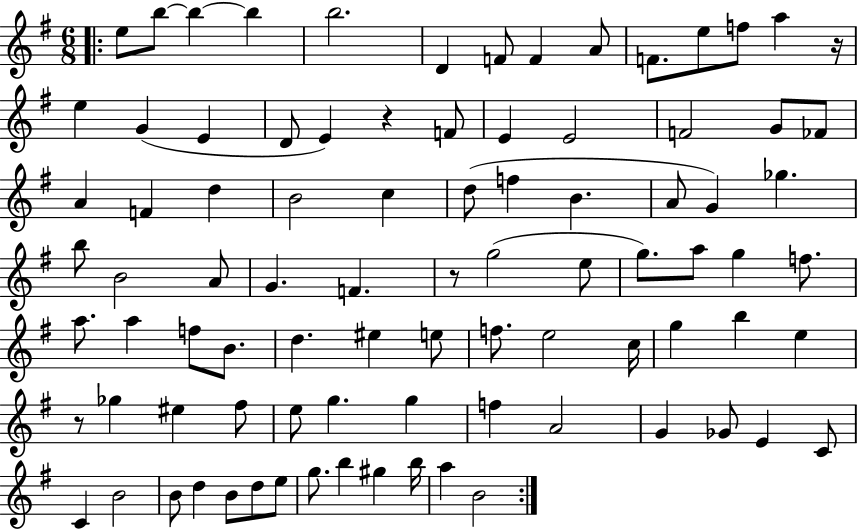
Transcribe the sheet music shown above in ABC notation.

X:1
T:
M:6/8
L:1/8
K:G
|: e b- b2- b2 | b6 | D2 =F =F2 A | =F3/2 e =f a2 z/2 |
e2 (G2 E2 | D E2) z2 =F | E2 E4 | =F4 G _F |
A2 =F2 d2 | B4 c2 | (d =f2 B3 | A G2) _g3 |
b B4 A | G3 =F3 | z (g4 e | g3/2) a g2 =f3/2 |
a3/2 a2 =f B3/2 | d3 ^e2 =e | =f3/2 e4 c/2 | g2 b2 e2 |
z _g2 ^e2 f | e g3 g2 | =f2 A4 | G2 _G E2 C |
C2 B4 | B d2 B d e | g3/2 b2 ^g2 b/2 | a2 B4 :|